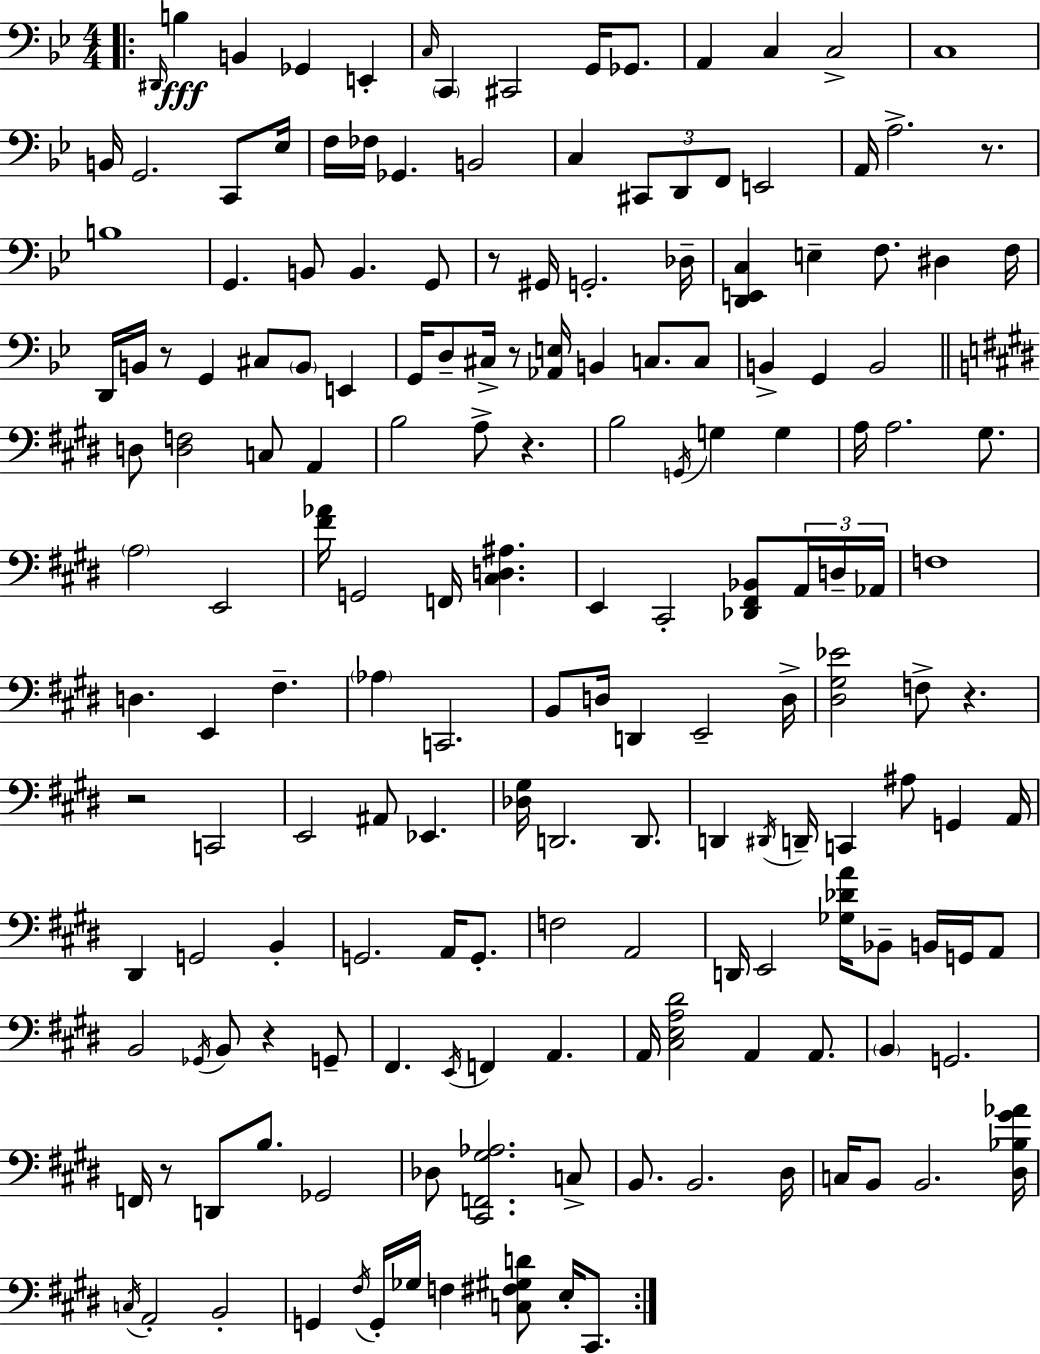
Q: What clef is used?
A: bass